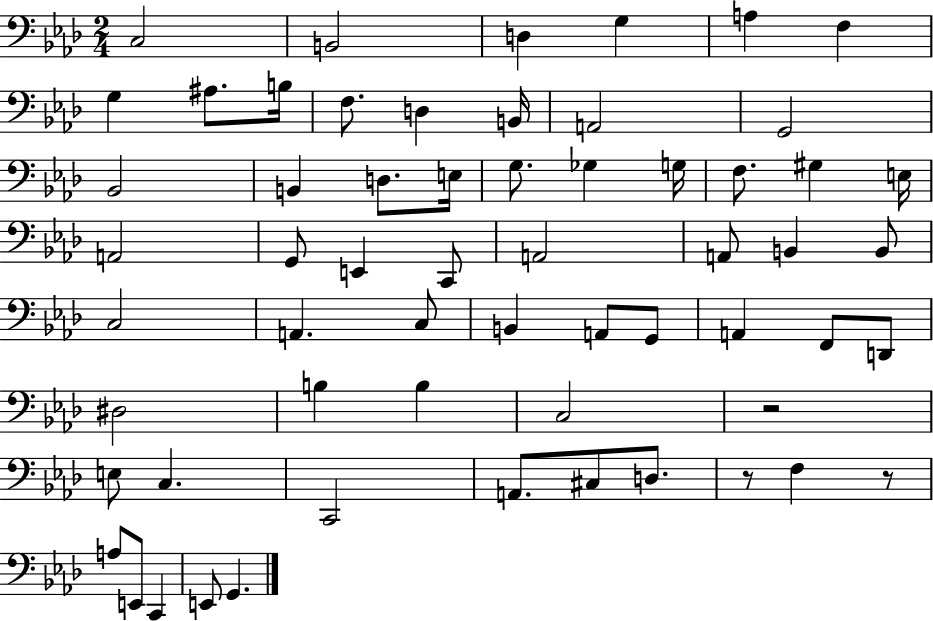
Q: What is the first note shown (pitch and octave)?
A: C3